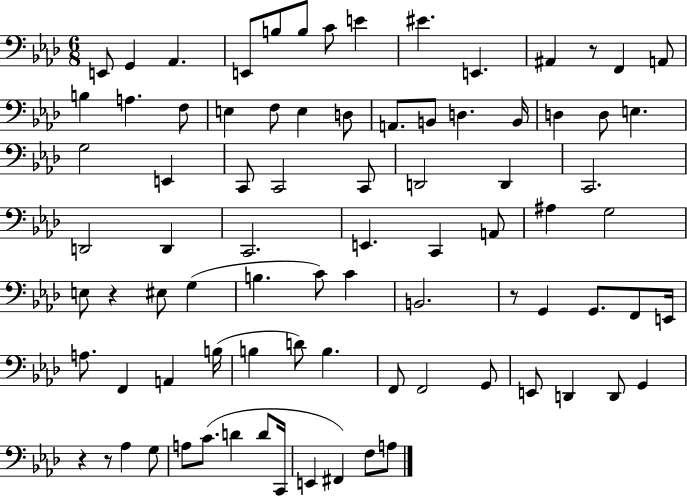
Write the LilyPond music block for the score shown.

{
  \clef bass
  \numericTimeSignature
  \time 6/8
  \key aes \major
  e,8 g,4 aes,4. | e,8 b8 b8 c'8 e'4 | eis'4. e,4. | ais,4 r8 f,4 a,8 | \break b4 a4. f8 | e4 f8 e4 d8 | a,8. b,8 d4. b,16 | d4 d8 e4. | \break g2 e,4 | c,8 c,2 c,8 | d,2 d,4 | c,2. | \break d,2 d,4 | c,2. | e,4. c,4 a,8 | ais4 g2 | \break e8 r4 eis8 g4( | b4. c'8) c'4 | b,2. | r8 g,4 g,8. f,8 e,16 | \break a8. f,4 a,4 b16( | b4 d'8) b4. | f,8 f,2 g,8 | e,8 d,4 d,8 g,4 | \break r4 r8 aes4 g8 | a8 c'8.( d'4 d'8 c,16 | e,4 fis,4) f8 a8 | \bar "|."
}